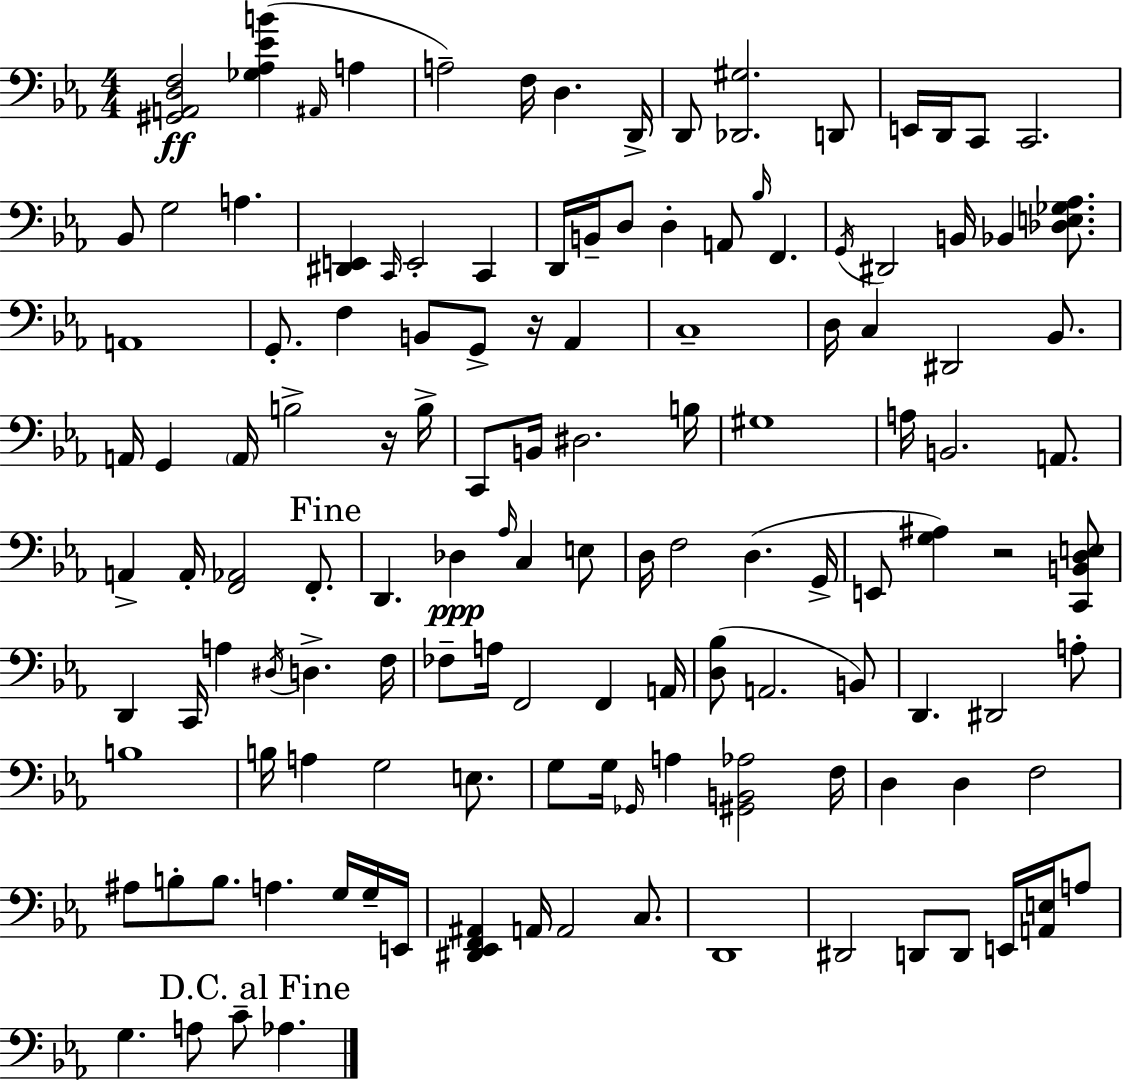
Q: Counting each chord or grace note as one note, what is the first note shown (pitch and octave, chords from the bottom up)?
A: [G#2,A2,D3,F3]